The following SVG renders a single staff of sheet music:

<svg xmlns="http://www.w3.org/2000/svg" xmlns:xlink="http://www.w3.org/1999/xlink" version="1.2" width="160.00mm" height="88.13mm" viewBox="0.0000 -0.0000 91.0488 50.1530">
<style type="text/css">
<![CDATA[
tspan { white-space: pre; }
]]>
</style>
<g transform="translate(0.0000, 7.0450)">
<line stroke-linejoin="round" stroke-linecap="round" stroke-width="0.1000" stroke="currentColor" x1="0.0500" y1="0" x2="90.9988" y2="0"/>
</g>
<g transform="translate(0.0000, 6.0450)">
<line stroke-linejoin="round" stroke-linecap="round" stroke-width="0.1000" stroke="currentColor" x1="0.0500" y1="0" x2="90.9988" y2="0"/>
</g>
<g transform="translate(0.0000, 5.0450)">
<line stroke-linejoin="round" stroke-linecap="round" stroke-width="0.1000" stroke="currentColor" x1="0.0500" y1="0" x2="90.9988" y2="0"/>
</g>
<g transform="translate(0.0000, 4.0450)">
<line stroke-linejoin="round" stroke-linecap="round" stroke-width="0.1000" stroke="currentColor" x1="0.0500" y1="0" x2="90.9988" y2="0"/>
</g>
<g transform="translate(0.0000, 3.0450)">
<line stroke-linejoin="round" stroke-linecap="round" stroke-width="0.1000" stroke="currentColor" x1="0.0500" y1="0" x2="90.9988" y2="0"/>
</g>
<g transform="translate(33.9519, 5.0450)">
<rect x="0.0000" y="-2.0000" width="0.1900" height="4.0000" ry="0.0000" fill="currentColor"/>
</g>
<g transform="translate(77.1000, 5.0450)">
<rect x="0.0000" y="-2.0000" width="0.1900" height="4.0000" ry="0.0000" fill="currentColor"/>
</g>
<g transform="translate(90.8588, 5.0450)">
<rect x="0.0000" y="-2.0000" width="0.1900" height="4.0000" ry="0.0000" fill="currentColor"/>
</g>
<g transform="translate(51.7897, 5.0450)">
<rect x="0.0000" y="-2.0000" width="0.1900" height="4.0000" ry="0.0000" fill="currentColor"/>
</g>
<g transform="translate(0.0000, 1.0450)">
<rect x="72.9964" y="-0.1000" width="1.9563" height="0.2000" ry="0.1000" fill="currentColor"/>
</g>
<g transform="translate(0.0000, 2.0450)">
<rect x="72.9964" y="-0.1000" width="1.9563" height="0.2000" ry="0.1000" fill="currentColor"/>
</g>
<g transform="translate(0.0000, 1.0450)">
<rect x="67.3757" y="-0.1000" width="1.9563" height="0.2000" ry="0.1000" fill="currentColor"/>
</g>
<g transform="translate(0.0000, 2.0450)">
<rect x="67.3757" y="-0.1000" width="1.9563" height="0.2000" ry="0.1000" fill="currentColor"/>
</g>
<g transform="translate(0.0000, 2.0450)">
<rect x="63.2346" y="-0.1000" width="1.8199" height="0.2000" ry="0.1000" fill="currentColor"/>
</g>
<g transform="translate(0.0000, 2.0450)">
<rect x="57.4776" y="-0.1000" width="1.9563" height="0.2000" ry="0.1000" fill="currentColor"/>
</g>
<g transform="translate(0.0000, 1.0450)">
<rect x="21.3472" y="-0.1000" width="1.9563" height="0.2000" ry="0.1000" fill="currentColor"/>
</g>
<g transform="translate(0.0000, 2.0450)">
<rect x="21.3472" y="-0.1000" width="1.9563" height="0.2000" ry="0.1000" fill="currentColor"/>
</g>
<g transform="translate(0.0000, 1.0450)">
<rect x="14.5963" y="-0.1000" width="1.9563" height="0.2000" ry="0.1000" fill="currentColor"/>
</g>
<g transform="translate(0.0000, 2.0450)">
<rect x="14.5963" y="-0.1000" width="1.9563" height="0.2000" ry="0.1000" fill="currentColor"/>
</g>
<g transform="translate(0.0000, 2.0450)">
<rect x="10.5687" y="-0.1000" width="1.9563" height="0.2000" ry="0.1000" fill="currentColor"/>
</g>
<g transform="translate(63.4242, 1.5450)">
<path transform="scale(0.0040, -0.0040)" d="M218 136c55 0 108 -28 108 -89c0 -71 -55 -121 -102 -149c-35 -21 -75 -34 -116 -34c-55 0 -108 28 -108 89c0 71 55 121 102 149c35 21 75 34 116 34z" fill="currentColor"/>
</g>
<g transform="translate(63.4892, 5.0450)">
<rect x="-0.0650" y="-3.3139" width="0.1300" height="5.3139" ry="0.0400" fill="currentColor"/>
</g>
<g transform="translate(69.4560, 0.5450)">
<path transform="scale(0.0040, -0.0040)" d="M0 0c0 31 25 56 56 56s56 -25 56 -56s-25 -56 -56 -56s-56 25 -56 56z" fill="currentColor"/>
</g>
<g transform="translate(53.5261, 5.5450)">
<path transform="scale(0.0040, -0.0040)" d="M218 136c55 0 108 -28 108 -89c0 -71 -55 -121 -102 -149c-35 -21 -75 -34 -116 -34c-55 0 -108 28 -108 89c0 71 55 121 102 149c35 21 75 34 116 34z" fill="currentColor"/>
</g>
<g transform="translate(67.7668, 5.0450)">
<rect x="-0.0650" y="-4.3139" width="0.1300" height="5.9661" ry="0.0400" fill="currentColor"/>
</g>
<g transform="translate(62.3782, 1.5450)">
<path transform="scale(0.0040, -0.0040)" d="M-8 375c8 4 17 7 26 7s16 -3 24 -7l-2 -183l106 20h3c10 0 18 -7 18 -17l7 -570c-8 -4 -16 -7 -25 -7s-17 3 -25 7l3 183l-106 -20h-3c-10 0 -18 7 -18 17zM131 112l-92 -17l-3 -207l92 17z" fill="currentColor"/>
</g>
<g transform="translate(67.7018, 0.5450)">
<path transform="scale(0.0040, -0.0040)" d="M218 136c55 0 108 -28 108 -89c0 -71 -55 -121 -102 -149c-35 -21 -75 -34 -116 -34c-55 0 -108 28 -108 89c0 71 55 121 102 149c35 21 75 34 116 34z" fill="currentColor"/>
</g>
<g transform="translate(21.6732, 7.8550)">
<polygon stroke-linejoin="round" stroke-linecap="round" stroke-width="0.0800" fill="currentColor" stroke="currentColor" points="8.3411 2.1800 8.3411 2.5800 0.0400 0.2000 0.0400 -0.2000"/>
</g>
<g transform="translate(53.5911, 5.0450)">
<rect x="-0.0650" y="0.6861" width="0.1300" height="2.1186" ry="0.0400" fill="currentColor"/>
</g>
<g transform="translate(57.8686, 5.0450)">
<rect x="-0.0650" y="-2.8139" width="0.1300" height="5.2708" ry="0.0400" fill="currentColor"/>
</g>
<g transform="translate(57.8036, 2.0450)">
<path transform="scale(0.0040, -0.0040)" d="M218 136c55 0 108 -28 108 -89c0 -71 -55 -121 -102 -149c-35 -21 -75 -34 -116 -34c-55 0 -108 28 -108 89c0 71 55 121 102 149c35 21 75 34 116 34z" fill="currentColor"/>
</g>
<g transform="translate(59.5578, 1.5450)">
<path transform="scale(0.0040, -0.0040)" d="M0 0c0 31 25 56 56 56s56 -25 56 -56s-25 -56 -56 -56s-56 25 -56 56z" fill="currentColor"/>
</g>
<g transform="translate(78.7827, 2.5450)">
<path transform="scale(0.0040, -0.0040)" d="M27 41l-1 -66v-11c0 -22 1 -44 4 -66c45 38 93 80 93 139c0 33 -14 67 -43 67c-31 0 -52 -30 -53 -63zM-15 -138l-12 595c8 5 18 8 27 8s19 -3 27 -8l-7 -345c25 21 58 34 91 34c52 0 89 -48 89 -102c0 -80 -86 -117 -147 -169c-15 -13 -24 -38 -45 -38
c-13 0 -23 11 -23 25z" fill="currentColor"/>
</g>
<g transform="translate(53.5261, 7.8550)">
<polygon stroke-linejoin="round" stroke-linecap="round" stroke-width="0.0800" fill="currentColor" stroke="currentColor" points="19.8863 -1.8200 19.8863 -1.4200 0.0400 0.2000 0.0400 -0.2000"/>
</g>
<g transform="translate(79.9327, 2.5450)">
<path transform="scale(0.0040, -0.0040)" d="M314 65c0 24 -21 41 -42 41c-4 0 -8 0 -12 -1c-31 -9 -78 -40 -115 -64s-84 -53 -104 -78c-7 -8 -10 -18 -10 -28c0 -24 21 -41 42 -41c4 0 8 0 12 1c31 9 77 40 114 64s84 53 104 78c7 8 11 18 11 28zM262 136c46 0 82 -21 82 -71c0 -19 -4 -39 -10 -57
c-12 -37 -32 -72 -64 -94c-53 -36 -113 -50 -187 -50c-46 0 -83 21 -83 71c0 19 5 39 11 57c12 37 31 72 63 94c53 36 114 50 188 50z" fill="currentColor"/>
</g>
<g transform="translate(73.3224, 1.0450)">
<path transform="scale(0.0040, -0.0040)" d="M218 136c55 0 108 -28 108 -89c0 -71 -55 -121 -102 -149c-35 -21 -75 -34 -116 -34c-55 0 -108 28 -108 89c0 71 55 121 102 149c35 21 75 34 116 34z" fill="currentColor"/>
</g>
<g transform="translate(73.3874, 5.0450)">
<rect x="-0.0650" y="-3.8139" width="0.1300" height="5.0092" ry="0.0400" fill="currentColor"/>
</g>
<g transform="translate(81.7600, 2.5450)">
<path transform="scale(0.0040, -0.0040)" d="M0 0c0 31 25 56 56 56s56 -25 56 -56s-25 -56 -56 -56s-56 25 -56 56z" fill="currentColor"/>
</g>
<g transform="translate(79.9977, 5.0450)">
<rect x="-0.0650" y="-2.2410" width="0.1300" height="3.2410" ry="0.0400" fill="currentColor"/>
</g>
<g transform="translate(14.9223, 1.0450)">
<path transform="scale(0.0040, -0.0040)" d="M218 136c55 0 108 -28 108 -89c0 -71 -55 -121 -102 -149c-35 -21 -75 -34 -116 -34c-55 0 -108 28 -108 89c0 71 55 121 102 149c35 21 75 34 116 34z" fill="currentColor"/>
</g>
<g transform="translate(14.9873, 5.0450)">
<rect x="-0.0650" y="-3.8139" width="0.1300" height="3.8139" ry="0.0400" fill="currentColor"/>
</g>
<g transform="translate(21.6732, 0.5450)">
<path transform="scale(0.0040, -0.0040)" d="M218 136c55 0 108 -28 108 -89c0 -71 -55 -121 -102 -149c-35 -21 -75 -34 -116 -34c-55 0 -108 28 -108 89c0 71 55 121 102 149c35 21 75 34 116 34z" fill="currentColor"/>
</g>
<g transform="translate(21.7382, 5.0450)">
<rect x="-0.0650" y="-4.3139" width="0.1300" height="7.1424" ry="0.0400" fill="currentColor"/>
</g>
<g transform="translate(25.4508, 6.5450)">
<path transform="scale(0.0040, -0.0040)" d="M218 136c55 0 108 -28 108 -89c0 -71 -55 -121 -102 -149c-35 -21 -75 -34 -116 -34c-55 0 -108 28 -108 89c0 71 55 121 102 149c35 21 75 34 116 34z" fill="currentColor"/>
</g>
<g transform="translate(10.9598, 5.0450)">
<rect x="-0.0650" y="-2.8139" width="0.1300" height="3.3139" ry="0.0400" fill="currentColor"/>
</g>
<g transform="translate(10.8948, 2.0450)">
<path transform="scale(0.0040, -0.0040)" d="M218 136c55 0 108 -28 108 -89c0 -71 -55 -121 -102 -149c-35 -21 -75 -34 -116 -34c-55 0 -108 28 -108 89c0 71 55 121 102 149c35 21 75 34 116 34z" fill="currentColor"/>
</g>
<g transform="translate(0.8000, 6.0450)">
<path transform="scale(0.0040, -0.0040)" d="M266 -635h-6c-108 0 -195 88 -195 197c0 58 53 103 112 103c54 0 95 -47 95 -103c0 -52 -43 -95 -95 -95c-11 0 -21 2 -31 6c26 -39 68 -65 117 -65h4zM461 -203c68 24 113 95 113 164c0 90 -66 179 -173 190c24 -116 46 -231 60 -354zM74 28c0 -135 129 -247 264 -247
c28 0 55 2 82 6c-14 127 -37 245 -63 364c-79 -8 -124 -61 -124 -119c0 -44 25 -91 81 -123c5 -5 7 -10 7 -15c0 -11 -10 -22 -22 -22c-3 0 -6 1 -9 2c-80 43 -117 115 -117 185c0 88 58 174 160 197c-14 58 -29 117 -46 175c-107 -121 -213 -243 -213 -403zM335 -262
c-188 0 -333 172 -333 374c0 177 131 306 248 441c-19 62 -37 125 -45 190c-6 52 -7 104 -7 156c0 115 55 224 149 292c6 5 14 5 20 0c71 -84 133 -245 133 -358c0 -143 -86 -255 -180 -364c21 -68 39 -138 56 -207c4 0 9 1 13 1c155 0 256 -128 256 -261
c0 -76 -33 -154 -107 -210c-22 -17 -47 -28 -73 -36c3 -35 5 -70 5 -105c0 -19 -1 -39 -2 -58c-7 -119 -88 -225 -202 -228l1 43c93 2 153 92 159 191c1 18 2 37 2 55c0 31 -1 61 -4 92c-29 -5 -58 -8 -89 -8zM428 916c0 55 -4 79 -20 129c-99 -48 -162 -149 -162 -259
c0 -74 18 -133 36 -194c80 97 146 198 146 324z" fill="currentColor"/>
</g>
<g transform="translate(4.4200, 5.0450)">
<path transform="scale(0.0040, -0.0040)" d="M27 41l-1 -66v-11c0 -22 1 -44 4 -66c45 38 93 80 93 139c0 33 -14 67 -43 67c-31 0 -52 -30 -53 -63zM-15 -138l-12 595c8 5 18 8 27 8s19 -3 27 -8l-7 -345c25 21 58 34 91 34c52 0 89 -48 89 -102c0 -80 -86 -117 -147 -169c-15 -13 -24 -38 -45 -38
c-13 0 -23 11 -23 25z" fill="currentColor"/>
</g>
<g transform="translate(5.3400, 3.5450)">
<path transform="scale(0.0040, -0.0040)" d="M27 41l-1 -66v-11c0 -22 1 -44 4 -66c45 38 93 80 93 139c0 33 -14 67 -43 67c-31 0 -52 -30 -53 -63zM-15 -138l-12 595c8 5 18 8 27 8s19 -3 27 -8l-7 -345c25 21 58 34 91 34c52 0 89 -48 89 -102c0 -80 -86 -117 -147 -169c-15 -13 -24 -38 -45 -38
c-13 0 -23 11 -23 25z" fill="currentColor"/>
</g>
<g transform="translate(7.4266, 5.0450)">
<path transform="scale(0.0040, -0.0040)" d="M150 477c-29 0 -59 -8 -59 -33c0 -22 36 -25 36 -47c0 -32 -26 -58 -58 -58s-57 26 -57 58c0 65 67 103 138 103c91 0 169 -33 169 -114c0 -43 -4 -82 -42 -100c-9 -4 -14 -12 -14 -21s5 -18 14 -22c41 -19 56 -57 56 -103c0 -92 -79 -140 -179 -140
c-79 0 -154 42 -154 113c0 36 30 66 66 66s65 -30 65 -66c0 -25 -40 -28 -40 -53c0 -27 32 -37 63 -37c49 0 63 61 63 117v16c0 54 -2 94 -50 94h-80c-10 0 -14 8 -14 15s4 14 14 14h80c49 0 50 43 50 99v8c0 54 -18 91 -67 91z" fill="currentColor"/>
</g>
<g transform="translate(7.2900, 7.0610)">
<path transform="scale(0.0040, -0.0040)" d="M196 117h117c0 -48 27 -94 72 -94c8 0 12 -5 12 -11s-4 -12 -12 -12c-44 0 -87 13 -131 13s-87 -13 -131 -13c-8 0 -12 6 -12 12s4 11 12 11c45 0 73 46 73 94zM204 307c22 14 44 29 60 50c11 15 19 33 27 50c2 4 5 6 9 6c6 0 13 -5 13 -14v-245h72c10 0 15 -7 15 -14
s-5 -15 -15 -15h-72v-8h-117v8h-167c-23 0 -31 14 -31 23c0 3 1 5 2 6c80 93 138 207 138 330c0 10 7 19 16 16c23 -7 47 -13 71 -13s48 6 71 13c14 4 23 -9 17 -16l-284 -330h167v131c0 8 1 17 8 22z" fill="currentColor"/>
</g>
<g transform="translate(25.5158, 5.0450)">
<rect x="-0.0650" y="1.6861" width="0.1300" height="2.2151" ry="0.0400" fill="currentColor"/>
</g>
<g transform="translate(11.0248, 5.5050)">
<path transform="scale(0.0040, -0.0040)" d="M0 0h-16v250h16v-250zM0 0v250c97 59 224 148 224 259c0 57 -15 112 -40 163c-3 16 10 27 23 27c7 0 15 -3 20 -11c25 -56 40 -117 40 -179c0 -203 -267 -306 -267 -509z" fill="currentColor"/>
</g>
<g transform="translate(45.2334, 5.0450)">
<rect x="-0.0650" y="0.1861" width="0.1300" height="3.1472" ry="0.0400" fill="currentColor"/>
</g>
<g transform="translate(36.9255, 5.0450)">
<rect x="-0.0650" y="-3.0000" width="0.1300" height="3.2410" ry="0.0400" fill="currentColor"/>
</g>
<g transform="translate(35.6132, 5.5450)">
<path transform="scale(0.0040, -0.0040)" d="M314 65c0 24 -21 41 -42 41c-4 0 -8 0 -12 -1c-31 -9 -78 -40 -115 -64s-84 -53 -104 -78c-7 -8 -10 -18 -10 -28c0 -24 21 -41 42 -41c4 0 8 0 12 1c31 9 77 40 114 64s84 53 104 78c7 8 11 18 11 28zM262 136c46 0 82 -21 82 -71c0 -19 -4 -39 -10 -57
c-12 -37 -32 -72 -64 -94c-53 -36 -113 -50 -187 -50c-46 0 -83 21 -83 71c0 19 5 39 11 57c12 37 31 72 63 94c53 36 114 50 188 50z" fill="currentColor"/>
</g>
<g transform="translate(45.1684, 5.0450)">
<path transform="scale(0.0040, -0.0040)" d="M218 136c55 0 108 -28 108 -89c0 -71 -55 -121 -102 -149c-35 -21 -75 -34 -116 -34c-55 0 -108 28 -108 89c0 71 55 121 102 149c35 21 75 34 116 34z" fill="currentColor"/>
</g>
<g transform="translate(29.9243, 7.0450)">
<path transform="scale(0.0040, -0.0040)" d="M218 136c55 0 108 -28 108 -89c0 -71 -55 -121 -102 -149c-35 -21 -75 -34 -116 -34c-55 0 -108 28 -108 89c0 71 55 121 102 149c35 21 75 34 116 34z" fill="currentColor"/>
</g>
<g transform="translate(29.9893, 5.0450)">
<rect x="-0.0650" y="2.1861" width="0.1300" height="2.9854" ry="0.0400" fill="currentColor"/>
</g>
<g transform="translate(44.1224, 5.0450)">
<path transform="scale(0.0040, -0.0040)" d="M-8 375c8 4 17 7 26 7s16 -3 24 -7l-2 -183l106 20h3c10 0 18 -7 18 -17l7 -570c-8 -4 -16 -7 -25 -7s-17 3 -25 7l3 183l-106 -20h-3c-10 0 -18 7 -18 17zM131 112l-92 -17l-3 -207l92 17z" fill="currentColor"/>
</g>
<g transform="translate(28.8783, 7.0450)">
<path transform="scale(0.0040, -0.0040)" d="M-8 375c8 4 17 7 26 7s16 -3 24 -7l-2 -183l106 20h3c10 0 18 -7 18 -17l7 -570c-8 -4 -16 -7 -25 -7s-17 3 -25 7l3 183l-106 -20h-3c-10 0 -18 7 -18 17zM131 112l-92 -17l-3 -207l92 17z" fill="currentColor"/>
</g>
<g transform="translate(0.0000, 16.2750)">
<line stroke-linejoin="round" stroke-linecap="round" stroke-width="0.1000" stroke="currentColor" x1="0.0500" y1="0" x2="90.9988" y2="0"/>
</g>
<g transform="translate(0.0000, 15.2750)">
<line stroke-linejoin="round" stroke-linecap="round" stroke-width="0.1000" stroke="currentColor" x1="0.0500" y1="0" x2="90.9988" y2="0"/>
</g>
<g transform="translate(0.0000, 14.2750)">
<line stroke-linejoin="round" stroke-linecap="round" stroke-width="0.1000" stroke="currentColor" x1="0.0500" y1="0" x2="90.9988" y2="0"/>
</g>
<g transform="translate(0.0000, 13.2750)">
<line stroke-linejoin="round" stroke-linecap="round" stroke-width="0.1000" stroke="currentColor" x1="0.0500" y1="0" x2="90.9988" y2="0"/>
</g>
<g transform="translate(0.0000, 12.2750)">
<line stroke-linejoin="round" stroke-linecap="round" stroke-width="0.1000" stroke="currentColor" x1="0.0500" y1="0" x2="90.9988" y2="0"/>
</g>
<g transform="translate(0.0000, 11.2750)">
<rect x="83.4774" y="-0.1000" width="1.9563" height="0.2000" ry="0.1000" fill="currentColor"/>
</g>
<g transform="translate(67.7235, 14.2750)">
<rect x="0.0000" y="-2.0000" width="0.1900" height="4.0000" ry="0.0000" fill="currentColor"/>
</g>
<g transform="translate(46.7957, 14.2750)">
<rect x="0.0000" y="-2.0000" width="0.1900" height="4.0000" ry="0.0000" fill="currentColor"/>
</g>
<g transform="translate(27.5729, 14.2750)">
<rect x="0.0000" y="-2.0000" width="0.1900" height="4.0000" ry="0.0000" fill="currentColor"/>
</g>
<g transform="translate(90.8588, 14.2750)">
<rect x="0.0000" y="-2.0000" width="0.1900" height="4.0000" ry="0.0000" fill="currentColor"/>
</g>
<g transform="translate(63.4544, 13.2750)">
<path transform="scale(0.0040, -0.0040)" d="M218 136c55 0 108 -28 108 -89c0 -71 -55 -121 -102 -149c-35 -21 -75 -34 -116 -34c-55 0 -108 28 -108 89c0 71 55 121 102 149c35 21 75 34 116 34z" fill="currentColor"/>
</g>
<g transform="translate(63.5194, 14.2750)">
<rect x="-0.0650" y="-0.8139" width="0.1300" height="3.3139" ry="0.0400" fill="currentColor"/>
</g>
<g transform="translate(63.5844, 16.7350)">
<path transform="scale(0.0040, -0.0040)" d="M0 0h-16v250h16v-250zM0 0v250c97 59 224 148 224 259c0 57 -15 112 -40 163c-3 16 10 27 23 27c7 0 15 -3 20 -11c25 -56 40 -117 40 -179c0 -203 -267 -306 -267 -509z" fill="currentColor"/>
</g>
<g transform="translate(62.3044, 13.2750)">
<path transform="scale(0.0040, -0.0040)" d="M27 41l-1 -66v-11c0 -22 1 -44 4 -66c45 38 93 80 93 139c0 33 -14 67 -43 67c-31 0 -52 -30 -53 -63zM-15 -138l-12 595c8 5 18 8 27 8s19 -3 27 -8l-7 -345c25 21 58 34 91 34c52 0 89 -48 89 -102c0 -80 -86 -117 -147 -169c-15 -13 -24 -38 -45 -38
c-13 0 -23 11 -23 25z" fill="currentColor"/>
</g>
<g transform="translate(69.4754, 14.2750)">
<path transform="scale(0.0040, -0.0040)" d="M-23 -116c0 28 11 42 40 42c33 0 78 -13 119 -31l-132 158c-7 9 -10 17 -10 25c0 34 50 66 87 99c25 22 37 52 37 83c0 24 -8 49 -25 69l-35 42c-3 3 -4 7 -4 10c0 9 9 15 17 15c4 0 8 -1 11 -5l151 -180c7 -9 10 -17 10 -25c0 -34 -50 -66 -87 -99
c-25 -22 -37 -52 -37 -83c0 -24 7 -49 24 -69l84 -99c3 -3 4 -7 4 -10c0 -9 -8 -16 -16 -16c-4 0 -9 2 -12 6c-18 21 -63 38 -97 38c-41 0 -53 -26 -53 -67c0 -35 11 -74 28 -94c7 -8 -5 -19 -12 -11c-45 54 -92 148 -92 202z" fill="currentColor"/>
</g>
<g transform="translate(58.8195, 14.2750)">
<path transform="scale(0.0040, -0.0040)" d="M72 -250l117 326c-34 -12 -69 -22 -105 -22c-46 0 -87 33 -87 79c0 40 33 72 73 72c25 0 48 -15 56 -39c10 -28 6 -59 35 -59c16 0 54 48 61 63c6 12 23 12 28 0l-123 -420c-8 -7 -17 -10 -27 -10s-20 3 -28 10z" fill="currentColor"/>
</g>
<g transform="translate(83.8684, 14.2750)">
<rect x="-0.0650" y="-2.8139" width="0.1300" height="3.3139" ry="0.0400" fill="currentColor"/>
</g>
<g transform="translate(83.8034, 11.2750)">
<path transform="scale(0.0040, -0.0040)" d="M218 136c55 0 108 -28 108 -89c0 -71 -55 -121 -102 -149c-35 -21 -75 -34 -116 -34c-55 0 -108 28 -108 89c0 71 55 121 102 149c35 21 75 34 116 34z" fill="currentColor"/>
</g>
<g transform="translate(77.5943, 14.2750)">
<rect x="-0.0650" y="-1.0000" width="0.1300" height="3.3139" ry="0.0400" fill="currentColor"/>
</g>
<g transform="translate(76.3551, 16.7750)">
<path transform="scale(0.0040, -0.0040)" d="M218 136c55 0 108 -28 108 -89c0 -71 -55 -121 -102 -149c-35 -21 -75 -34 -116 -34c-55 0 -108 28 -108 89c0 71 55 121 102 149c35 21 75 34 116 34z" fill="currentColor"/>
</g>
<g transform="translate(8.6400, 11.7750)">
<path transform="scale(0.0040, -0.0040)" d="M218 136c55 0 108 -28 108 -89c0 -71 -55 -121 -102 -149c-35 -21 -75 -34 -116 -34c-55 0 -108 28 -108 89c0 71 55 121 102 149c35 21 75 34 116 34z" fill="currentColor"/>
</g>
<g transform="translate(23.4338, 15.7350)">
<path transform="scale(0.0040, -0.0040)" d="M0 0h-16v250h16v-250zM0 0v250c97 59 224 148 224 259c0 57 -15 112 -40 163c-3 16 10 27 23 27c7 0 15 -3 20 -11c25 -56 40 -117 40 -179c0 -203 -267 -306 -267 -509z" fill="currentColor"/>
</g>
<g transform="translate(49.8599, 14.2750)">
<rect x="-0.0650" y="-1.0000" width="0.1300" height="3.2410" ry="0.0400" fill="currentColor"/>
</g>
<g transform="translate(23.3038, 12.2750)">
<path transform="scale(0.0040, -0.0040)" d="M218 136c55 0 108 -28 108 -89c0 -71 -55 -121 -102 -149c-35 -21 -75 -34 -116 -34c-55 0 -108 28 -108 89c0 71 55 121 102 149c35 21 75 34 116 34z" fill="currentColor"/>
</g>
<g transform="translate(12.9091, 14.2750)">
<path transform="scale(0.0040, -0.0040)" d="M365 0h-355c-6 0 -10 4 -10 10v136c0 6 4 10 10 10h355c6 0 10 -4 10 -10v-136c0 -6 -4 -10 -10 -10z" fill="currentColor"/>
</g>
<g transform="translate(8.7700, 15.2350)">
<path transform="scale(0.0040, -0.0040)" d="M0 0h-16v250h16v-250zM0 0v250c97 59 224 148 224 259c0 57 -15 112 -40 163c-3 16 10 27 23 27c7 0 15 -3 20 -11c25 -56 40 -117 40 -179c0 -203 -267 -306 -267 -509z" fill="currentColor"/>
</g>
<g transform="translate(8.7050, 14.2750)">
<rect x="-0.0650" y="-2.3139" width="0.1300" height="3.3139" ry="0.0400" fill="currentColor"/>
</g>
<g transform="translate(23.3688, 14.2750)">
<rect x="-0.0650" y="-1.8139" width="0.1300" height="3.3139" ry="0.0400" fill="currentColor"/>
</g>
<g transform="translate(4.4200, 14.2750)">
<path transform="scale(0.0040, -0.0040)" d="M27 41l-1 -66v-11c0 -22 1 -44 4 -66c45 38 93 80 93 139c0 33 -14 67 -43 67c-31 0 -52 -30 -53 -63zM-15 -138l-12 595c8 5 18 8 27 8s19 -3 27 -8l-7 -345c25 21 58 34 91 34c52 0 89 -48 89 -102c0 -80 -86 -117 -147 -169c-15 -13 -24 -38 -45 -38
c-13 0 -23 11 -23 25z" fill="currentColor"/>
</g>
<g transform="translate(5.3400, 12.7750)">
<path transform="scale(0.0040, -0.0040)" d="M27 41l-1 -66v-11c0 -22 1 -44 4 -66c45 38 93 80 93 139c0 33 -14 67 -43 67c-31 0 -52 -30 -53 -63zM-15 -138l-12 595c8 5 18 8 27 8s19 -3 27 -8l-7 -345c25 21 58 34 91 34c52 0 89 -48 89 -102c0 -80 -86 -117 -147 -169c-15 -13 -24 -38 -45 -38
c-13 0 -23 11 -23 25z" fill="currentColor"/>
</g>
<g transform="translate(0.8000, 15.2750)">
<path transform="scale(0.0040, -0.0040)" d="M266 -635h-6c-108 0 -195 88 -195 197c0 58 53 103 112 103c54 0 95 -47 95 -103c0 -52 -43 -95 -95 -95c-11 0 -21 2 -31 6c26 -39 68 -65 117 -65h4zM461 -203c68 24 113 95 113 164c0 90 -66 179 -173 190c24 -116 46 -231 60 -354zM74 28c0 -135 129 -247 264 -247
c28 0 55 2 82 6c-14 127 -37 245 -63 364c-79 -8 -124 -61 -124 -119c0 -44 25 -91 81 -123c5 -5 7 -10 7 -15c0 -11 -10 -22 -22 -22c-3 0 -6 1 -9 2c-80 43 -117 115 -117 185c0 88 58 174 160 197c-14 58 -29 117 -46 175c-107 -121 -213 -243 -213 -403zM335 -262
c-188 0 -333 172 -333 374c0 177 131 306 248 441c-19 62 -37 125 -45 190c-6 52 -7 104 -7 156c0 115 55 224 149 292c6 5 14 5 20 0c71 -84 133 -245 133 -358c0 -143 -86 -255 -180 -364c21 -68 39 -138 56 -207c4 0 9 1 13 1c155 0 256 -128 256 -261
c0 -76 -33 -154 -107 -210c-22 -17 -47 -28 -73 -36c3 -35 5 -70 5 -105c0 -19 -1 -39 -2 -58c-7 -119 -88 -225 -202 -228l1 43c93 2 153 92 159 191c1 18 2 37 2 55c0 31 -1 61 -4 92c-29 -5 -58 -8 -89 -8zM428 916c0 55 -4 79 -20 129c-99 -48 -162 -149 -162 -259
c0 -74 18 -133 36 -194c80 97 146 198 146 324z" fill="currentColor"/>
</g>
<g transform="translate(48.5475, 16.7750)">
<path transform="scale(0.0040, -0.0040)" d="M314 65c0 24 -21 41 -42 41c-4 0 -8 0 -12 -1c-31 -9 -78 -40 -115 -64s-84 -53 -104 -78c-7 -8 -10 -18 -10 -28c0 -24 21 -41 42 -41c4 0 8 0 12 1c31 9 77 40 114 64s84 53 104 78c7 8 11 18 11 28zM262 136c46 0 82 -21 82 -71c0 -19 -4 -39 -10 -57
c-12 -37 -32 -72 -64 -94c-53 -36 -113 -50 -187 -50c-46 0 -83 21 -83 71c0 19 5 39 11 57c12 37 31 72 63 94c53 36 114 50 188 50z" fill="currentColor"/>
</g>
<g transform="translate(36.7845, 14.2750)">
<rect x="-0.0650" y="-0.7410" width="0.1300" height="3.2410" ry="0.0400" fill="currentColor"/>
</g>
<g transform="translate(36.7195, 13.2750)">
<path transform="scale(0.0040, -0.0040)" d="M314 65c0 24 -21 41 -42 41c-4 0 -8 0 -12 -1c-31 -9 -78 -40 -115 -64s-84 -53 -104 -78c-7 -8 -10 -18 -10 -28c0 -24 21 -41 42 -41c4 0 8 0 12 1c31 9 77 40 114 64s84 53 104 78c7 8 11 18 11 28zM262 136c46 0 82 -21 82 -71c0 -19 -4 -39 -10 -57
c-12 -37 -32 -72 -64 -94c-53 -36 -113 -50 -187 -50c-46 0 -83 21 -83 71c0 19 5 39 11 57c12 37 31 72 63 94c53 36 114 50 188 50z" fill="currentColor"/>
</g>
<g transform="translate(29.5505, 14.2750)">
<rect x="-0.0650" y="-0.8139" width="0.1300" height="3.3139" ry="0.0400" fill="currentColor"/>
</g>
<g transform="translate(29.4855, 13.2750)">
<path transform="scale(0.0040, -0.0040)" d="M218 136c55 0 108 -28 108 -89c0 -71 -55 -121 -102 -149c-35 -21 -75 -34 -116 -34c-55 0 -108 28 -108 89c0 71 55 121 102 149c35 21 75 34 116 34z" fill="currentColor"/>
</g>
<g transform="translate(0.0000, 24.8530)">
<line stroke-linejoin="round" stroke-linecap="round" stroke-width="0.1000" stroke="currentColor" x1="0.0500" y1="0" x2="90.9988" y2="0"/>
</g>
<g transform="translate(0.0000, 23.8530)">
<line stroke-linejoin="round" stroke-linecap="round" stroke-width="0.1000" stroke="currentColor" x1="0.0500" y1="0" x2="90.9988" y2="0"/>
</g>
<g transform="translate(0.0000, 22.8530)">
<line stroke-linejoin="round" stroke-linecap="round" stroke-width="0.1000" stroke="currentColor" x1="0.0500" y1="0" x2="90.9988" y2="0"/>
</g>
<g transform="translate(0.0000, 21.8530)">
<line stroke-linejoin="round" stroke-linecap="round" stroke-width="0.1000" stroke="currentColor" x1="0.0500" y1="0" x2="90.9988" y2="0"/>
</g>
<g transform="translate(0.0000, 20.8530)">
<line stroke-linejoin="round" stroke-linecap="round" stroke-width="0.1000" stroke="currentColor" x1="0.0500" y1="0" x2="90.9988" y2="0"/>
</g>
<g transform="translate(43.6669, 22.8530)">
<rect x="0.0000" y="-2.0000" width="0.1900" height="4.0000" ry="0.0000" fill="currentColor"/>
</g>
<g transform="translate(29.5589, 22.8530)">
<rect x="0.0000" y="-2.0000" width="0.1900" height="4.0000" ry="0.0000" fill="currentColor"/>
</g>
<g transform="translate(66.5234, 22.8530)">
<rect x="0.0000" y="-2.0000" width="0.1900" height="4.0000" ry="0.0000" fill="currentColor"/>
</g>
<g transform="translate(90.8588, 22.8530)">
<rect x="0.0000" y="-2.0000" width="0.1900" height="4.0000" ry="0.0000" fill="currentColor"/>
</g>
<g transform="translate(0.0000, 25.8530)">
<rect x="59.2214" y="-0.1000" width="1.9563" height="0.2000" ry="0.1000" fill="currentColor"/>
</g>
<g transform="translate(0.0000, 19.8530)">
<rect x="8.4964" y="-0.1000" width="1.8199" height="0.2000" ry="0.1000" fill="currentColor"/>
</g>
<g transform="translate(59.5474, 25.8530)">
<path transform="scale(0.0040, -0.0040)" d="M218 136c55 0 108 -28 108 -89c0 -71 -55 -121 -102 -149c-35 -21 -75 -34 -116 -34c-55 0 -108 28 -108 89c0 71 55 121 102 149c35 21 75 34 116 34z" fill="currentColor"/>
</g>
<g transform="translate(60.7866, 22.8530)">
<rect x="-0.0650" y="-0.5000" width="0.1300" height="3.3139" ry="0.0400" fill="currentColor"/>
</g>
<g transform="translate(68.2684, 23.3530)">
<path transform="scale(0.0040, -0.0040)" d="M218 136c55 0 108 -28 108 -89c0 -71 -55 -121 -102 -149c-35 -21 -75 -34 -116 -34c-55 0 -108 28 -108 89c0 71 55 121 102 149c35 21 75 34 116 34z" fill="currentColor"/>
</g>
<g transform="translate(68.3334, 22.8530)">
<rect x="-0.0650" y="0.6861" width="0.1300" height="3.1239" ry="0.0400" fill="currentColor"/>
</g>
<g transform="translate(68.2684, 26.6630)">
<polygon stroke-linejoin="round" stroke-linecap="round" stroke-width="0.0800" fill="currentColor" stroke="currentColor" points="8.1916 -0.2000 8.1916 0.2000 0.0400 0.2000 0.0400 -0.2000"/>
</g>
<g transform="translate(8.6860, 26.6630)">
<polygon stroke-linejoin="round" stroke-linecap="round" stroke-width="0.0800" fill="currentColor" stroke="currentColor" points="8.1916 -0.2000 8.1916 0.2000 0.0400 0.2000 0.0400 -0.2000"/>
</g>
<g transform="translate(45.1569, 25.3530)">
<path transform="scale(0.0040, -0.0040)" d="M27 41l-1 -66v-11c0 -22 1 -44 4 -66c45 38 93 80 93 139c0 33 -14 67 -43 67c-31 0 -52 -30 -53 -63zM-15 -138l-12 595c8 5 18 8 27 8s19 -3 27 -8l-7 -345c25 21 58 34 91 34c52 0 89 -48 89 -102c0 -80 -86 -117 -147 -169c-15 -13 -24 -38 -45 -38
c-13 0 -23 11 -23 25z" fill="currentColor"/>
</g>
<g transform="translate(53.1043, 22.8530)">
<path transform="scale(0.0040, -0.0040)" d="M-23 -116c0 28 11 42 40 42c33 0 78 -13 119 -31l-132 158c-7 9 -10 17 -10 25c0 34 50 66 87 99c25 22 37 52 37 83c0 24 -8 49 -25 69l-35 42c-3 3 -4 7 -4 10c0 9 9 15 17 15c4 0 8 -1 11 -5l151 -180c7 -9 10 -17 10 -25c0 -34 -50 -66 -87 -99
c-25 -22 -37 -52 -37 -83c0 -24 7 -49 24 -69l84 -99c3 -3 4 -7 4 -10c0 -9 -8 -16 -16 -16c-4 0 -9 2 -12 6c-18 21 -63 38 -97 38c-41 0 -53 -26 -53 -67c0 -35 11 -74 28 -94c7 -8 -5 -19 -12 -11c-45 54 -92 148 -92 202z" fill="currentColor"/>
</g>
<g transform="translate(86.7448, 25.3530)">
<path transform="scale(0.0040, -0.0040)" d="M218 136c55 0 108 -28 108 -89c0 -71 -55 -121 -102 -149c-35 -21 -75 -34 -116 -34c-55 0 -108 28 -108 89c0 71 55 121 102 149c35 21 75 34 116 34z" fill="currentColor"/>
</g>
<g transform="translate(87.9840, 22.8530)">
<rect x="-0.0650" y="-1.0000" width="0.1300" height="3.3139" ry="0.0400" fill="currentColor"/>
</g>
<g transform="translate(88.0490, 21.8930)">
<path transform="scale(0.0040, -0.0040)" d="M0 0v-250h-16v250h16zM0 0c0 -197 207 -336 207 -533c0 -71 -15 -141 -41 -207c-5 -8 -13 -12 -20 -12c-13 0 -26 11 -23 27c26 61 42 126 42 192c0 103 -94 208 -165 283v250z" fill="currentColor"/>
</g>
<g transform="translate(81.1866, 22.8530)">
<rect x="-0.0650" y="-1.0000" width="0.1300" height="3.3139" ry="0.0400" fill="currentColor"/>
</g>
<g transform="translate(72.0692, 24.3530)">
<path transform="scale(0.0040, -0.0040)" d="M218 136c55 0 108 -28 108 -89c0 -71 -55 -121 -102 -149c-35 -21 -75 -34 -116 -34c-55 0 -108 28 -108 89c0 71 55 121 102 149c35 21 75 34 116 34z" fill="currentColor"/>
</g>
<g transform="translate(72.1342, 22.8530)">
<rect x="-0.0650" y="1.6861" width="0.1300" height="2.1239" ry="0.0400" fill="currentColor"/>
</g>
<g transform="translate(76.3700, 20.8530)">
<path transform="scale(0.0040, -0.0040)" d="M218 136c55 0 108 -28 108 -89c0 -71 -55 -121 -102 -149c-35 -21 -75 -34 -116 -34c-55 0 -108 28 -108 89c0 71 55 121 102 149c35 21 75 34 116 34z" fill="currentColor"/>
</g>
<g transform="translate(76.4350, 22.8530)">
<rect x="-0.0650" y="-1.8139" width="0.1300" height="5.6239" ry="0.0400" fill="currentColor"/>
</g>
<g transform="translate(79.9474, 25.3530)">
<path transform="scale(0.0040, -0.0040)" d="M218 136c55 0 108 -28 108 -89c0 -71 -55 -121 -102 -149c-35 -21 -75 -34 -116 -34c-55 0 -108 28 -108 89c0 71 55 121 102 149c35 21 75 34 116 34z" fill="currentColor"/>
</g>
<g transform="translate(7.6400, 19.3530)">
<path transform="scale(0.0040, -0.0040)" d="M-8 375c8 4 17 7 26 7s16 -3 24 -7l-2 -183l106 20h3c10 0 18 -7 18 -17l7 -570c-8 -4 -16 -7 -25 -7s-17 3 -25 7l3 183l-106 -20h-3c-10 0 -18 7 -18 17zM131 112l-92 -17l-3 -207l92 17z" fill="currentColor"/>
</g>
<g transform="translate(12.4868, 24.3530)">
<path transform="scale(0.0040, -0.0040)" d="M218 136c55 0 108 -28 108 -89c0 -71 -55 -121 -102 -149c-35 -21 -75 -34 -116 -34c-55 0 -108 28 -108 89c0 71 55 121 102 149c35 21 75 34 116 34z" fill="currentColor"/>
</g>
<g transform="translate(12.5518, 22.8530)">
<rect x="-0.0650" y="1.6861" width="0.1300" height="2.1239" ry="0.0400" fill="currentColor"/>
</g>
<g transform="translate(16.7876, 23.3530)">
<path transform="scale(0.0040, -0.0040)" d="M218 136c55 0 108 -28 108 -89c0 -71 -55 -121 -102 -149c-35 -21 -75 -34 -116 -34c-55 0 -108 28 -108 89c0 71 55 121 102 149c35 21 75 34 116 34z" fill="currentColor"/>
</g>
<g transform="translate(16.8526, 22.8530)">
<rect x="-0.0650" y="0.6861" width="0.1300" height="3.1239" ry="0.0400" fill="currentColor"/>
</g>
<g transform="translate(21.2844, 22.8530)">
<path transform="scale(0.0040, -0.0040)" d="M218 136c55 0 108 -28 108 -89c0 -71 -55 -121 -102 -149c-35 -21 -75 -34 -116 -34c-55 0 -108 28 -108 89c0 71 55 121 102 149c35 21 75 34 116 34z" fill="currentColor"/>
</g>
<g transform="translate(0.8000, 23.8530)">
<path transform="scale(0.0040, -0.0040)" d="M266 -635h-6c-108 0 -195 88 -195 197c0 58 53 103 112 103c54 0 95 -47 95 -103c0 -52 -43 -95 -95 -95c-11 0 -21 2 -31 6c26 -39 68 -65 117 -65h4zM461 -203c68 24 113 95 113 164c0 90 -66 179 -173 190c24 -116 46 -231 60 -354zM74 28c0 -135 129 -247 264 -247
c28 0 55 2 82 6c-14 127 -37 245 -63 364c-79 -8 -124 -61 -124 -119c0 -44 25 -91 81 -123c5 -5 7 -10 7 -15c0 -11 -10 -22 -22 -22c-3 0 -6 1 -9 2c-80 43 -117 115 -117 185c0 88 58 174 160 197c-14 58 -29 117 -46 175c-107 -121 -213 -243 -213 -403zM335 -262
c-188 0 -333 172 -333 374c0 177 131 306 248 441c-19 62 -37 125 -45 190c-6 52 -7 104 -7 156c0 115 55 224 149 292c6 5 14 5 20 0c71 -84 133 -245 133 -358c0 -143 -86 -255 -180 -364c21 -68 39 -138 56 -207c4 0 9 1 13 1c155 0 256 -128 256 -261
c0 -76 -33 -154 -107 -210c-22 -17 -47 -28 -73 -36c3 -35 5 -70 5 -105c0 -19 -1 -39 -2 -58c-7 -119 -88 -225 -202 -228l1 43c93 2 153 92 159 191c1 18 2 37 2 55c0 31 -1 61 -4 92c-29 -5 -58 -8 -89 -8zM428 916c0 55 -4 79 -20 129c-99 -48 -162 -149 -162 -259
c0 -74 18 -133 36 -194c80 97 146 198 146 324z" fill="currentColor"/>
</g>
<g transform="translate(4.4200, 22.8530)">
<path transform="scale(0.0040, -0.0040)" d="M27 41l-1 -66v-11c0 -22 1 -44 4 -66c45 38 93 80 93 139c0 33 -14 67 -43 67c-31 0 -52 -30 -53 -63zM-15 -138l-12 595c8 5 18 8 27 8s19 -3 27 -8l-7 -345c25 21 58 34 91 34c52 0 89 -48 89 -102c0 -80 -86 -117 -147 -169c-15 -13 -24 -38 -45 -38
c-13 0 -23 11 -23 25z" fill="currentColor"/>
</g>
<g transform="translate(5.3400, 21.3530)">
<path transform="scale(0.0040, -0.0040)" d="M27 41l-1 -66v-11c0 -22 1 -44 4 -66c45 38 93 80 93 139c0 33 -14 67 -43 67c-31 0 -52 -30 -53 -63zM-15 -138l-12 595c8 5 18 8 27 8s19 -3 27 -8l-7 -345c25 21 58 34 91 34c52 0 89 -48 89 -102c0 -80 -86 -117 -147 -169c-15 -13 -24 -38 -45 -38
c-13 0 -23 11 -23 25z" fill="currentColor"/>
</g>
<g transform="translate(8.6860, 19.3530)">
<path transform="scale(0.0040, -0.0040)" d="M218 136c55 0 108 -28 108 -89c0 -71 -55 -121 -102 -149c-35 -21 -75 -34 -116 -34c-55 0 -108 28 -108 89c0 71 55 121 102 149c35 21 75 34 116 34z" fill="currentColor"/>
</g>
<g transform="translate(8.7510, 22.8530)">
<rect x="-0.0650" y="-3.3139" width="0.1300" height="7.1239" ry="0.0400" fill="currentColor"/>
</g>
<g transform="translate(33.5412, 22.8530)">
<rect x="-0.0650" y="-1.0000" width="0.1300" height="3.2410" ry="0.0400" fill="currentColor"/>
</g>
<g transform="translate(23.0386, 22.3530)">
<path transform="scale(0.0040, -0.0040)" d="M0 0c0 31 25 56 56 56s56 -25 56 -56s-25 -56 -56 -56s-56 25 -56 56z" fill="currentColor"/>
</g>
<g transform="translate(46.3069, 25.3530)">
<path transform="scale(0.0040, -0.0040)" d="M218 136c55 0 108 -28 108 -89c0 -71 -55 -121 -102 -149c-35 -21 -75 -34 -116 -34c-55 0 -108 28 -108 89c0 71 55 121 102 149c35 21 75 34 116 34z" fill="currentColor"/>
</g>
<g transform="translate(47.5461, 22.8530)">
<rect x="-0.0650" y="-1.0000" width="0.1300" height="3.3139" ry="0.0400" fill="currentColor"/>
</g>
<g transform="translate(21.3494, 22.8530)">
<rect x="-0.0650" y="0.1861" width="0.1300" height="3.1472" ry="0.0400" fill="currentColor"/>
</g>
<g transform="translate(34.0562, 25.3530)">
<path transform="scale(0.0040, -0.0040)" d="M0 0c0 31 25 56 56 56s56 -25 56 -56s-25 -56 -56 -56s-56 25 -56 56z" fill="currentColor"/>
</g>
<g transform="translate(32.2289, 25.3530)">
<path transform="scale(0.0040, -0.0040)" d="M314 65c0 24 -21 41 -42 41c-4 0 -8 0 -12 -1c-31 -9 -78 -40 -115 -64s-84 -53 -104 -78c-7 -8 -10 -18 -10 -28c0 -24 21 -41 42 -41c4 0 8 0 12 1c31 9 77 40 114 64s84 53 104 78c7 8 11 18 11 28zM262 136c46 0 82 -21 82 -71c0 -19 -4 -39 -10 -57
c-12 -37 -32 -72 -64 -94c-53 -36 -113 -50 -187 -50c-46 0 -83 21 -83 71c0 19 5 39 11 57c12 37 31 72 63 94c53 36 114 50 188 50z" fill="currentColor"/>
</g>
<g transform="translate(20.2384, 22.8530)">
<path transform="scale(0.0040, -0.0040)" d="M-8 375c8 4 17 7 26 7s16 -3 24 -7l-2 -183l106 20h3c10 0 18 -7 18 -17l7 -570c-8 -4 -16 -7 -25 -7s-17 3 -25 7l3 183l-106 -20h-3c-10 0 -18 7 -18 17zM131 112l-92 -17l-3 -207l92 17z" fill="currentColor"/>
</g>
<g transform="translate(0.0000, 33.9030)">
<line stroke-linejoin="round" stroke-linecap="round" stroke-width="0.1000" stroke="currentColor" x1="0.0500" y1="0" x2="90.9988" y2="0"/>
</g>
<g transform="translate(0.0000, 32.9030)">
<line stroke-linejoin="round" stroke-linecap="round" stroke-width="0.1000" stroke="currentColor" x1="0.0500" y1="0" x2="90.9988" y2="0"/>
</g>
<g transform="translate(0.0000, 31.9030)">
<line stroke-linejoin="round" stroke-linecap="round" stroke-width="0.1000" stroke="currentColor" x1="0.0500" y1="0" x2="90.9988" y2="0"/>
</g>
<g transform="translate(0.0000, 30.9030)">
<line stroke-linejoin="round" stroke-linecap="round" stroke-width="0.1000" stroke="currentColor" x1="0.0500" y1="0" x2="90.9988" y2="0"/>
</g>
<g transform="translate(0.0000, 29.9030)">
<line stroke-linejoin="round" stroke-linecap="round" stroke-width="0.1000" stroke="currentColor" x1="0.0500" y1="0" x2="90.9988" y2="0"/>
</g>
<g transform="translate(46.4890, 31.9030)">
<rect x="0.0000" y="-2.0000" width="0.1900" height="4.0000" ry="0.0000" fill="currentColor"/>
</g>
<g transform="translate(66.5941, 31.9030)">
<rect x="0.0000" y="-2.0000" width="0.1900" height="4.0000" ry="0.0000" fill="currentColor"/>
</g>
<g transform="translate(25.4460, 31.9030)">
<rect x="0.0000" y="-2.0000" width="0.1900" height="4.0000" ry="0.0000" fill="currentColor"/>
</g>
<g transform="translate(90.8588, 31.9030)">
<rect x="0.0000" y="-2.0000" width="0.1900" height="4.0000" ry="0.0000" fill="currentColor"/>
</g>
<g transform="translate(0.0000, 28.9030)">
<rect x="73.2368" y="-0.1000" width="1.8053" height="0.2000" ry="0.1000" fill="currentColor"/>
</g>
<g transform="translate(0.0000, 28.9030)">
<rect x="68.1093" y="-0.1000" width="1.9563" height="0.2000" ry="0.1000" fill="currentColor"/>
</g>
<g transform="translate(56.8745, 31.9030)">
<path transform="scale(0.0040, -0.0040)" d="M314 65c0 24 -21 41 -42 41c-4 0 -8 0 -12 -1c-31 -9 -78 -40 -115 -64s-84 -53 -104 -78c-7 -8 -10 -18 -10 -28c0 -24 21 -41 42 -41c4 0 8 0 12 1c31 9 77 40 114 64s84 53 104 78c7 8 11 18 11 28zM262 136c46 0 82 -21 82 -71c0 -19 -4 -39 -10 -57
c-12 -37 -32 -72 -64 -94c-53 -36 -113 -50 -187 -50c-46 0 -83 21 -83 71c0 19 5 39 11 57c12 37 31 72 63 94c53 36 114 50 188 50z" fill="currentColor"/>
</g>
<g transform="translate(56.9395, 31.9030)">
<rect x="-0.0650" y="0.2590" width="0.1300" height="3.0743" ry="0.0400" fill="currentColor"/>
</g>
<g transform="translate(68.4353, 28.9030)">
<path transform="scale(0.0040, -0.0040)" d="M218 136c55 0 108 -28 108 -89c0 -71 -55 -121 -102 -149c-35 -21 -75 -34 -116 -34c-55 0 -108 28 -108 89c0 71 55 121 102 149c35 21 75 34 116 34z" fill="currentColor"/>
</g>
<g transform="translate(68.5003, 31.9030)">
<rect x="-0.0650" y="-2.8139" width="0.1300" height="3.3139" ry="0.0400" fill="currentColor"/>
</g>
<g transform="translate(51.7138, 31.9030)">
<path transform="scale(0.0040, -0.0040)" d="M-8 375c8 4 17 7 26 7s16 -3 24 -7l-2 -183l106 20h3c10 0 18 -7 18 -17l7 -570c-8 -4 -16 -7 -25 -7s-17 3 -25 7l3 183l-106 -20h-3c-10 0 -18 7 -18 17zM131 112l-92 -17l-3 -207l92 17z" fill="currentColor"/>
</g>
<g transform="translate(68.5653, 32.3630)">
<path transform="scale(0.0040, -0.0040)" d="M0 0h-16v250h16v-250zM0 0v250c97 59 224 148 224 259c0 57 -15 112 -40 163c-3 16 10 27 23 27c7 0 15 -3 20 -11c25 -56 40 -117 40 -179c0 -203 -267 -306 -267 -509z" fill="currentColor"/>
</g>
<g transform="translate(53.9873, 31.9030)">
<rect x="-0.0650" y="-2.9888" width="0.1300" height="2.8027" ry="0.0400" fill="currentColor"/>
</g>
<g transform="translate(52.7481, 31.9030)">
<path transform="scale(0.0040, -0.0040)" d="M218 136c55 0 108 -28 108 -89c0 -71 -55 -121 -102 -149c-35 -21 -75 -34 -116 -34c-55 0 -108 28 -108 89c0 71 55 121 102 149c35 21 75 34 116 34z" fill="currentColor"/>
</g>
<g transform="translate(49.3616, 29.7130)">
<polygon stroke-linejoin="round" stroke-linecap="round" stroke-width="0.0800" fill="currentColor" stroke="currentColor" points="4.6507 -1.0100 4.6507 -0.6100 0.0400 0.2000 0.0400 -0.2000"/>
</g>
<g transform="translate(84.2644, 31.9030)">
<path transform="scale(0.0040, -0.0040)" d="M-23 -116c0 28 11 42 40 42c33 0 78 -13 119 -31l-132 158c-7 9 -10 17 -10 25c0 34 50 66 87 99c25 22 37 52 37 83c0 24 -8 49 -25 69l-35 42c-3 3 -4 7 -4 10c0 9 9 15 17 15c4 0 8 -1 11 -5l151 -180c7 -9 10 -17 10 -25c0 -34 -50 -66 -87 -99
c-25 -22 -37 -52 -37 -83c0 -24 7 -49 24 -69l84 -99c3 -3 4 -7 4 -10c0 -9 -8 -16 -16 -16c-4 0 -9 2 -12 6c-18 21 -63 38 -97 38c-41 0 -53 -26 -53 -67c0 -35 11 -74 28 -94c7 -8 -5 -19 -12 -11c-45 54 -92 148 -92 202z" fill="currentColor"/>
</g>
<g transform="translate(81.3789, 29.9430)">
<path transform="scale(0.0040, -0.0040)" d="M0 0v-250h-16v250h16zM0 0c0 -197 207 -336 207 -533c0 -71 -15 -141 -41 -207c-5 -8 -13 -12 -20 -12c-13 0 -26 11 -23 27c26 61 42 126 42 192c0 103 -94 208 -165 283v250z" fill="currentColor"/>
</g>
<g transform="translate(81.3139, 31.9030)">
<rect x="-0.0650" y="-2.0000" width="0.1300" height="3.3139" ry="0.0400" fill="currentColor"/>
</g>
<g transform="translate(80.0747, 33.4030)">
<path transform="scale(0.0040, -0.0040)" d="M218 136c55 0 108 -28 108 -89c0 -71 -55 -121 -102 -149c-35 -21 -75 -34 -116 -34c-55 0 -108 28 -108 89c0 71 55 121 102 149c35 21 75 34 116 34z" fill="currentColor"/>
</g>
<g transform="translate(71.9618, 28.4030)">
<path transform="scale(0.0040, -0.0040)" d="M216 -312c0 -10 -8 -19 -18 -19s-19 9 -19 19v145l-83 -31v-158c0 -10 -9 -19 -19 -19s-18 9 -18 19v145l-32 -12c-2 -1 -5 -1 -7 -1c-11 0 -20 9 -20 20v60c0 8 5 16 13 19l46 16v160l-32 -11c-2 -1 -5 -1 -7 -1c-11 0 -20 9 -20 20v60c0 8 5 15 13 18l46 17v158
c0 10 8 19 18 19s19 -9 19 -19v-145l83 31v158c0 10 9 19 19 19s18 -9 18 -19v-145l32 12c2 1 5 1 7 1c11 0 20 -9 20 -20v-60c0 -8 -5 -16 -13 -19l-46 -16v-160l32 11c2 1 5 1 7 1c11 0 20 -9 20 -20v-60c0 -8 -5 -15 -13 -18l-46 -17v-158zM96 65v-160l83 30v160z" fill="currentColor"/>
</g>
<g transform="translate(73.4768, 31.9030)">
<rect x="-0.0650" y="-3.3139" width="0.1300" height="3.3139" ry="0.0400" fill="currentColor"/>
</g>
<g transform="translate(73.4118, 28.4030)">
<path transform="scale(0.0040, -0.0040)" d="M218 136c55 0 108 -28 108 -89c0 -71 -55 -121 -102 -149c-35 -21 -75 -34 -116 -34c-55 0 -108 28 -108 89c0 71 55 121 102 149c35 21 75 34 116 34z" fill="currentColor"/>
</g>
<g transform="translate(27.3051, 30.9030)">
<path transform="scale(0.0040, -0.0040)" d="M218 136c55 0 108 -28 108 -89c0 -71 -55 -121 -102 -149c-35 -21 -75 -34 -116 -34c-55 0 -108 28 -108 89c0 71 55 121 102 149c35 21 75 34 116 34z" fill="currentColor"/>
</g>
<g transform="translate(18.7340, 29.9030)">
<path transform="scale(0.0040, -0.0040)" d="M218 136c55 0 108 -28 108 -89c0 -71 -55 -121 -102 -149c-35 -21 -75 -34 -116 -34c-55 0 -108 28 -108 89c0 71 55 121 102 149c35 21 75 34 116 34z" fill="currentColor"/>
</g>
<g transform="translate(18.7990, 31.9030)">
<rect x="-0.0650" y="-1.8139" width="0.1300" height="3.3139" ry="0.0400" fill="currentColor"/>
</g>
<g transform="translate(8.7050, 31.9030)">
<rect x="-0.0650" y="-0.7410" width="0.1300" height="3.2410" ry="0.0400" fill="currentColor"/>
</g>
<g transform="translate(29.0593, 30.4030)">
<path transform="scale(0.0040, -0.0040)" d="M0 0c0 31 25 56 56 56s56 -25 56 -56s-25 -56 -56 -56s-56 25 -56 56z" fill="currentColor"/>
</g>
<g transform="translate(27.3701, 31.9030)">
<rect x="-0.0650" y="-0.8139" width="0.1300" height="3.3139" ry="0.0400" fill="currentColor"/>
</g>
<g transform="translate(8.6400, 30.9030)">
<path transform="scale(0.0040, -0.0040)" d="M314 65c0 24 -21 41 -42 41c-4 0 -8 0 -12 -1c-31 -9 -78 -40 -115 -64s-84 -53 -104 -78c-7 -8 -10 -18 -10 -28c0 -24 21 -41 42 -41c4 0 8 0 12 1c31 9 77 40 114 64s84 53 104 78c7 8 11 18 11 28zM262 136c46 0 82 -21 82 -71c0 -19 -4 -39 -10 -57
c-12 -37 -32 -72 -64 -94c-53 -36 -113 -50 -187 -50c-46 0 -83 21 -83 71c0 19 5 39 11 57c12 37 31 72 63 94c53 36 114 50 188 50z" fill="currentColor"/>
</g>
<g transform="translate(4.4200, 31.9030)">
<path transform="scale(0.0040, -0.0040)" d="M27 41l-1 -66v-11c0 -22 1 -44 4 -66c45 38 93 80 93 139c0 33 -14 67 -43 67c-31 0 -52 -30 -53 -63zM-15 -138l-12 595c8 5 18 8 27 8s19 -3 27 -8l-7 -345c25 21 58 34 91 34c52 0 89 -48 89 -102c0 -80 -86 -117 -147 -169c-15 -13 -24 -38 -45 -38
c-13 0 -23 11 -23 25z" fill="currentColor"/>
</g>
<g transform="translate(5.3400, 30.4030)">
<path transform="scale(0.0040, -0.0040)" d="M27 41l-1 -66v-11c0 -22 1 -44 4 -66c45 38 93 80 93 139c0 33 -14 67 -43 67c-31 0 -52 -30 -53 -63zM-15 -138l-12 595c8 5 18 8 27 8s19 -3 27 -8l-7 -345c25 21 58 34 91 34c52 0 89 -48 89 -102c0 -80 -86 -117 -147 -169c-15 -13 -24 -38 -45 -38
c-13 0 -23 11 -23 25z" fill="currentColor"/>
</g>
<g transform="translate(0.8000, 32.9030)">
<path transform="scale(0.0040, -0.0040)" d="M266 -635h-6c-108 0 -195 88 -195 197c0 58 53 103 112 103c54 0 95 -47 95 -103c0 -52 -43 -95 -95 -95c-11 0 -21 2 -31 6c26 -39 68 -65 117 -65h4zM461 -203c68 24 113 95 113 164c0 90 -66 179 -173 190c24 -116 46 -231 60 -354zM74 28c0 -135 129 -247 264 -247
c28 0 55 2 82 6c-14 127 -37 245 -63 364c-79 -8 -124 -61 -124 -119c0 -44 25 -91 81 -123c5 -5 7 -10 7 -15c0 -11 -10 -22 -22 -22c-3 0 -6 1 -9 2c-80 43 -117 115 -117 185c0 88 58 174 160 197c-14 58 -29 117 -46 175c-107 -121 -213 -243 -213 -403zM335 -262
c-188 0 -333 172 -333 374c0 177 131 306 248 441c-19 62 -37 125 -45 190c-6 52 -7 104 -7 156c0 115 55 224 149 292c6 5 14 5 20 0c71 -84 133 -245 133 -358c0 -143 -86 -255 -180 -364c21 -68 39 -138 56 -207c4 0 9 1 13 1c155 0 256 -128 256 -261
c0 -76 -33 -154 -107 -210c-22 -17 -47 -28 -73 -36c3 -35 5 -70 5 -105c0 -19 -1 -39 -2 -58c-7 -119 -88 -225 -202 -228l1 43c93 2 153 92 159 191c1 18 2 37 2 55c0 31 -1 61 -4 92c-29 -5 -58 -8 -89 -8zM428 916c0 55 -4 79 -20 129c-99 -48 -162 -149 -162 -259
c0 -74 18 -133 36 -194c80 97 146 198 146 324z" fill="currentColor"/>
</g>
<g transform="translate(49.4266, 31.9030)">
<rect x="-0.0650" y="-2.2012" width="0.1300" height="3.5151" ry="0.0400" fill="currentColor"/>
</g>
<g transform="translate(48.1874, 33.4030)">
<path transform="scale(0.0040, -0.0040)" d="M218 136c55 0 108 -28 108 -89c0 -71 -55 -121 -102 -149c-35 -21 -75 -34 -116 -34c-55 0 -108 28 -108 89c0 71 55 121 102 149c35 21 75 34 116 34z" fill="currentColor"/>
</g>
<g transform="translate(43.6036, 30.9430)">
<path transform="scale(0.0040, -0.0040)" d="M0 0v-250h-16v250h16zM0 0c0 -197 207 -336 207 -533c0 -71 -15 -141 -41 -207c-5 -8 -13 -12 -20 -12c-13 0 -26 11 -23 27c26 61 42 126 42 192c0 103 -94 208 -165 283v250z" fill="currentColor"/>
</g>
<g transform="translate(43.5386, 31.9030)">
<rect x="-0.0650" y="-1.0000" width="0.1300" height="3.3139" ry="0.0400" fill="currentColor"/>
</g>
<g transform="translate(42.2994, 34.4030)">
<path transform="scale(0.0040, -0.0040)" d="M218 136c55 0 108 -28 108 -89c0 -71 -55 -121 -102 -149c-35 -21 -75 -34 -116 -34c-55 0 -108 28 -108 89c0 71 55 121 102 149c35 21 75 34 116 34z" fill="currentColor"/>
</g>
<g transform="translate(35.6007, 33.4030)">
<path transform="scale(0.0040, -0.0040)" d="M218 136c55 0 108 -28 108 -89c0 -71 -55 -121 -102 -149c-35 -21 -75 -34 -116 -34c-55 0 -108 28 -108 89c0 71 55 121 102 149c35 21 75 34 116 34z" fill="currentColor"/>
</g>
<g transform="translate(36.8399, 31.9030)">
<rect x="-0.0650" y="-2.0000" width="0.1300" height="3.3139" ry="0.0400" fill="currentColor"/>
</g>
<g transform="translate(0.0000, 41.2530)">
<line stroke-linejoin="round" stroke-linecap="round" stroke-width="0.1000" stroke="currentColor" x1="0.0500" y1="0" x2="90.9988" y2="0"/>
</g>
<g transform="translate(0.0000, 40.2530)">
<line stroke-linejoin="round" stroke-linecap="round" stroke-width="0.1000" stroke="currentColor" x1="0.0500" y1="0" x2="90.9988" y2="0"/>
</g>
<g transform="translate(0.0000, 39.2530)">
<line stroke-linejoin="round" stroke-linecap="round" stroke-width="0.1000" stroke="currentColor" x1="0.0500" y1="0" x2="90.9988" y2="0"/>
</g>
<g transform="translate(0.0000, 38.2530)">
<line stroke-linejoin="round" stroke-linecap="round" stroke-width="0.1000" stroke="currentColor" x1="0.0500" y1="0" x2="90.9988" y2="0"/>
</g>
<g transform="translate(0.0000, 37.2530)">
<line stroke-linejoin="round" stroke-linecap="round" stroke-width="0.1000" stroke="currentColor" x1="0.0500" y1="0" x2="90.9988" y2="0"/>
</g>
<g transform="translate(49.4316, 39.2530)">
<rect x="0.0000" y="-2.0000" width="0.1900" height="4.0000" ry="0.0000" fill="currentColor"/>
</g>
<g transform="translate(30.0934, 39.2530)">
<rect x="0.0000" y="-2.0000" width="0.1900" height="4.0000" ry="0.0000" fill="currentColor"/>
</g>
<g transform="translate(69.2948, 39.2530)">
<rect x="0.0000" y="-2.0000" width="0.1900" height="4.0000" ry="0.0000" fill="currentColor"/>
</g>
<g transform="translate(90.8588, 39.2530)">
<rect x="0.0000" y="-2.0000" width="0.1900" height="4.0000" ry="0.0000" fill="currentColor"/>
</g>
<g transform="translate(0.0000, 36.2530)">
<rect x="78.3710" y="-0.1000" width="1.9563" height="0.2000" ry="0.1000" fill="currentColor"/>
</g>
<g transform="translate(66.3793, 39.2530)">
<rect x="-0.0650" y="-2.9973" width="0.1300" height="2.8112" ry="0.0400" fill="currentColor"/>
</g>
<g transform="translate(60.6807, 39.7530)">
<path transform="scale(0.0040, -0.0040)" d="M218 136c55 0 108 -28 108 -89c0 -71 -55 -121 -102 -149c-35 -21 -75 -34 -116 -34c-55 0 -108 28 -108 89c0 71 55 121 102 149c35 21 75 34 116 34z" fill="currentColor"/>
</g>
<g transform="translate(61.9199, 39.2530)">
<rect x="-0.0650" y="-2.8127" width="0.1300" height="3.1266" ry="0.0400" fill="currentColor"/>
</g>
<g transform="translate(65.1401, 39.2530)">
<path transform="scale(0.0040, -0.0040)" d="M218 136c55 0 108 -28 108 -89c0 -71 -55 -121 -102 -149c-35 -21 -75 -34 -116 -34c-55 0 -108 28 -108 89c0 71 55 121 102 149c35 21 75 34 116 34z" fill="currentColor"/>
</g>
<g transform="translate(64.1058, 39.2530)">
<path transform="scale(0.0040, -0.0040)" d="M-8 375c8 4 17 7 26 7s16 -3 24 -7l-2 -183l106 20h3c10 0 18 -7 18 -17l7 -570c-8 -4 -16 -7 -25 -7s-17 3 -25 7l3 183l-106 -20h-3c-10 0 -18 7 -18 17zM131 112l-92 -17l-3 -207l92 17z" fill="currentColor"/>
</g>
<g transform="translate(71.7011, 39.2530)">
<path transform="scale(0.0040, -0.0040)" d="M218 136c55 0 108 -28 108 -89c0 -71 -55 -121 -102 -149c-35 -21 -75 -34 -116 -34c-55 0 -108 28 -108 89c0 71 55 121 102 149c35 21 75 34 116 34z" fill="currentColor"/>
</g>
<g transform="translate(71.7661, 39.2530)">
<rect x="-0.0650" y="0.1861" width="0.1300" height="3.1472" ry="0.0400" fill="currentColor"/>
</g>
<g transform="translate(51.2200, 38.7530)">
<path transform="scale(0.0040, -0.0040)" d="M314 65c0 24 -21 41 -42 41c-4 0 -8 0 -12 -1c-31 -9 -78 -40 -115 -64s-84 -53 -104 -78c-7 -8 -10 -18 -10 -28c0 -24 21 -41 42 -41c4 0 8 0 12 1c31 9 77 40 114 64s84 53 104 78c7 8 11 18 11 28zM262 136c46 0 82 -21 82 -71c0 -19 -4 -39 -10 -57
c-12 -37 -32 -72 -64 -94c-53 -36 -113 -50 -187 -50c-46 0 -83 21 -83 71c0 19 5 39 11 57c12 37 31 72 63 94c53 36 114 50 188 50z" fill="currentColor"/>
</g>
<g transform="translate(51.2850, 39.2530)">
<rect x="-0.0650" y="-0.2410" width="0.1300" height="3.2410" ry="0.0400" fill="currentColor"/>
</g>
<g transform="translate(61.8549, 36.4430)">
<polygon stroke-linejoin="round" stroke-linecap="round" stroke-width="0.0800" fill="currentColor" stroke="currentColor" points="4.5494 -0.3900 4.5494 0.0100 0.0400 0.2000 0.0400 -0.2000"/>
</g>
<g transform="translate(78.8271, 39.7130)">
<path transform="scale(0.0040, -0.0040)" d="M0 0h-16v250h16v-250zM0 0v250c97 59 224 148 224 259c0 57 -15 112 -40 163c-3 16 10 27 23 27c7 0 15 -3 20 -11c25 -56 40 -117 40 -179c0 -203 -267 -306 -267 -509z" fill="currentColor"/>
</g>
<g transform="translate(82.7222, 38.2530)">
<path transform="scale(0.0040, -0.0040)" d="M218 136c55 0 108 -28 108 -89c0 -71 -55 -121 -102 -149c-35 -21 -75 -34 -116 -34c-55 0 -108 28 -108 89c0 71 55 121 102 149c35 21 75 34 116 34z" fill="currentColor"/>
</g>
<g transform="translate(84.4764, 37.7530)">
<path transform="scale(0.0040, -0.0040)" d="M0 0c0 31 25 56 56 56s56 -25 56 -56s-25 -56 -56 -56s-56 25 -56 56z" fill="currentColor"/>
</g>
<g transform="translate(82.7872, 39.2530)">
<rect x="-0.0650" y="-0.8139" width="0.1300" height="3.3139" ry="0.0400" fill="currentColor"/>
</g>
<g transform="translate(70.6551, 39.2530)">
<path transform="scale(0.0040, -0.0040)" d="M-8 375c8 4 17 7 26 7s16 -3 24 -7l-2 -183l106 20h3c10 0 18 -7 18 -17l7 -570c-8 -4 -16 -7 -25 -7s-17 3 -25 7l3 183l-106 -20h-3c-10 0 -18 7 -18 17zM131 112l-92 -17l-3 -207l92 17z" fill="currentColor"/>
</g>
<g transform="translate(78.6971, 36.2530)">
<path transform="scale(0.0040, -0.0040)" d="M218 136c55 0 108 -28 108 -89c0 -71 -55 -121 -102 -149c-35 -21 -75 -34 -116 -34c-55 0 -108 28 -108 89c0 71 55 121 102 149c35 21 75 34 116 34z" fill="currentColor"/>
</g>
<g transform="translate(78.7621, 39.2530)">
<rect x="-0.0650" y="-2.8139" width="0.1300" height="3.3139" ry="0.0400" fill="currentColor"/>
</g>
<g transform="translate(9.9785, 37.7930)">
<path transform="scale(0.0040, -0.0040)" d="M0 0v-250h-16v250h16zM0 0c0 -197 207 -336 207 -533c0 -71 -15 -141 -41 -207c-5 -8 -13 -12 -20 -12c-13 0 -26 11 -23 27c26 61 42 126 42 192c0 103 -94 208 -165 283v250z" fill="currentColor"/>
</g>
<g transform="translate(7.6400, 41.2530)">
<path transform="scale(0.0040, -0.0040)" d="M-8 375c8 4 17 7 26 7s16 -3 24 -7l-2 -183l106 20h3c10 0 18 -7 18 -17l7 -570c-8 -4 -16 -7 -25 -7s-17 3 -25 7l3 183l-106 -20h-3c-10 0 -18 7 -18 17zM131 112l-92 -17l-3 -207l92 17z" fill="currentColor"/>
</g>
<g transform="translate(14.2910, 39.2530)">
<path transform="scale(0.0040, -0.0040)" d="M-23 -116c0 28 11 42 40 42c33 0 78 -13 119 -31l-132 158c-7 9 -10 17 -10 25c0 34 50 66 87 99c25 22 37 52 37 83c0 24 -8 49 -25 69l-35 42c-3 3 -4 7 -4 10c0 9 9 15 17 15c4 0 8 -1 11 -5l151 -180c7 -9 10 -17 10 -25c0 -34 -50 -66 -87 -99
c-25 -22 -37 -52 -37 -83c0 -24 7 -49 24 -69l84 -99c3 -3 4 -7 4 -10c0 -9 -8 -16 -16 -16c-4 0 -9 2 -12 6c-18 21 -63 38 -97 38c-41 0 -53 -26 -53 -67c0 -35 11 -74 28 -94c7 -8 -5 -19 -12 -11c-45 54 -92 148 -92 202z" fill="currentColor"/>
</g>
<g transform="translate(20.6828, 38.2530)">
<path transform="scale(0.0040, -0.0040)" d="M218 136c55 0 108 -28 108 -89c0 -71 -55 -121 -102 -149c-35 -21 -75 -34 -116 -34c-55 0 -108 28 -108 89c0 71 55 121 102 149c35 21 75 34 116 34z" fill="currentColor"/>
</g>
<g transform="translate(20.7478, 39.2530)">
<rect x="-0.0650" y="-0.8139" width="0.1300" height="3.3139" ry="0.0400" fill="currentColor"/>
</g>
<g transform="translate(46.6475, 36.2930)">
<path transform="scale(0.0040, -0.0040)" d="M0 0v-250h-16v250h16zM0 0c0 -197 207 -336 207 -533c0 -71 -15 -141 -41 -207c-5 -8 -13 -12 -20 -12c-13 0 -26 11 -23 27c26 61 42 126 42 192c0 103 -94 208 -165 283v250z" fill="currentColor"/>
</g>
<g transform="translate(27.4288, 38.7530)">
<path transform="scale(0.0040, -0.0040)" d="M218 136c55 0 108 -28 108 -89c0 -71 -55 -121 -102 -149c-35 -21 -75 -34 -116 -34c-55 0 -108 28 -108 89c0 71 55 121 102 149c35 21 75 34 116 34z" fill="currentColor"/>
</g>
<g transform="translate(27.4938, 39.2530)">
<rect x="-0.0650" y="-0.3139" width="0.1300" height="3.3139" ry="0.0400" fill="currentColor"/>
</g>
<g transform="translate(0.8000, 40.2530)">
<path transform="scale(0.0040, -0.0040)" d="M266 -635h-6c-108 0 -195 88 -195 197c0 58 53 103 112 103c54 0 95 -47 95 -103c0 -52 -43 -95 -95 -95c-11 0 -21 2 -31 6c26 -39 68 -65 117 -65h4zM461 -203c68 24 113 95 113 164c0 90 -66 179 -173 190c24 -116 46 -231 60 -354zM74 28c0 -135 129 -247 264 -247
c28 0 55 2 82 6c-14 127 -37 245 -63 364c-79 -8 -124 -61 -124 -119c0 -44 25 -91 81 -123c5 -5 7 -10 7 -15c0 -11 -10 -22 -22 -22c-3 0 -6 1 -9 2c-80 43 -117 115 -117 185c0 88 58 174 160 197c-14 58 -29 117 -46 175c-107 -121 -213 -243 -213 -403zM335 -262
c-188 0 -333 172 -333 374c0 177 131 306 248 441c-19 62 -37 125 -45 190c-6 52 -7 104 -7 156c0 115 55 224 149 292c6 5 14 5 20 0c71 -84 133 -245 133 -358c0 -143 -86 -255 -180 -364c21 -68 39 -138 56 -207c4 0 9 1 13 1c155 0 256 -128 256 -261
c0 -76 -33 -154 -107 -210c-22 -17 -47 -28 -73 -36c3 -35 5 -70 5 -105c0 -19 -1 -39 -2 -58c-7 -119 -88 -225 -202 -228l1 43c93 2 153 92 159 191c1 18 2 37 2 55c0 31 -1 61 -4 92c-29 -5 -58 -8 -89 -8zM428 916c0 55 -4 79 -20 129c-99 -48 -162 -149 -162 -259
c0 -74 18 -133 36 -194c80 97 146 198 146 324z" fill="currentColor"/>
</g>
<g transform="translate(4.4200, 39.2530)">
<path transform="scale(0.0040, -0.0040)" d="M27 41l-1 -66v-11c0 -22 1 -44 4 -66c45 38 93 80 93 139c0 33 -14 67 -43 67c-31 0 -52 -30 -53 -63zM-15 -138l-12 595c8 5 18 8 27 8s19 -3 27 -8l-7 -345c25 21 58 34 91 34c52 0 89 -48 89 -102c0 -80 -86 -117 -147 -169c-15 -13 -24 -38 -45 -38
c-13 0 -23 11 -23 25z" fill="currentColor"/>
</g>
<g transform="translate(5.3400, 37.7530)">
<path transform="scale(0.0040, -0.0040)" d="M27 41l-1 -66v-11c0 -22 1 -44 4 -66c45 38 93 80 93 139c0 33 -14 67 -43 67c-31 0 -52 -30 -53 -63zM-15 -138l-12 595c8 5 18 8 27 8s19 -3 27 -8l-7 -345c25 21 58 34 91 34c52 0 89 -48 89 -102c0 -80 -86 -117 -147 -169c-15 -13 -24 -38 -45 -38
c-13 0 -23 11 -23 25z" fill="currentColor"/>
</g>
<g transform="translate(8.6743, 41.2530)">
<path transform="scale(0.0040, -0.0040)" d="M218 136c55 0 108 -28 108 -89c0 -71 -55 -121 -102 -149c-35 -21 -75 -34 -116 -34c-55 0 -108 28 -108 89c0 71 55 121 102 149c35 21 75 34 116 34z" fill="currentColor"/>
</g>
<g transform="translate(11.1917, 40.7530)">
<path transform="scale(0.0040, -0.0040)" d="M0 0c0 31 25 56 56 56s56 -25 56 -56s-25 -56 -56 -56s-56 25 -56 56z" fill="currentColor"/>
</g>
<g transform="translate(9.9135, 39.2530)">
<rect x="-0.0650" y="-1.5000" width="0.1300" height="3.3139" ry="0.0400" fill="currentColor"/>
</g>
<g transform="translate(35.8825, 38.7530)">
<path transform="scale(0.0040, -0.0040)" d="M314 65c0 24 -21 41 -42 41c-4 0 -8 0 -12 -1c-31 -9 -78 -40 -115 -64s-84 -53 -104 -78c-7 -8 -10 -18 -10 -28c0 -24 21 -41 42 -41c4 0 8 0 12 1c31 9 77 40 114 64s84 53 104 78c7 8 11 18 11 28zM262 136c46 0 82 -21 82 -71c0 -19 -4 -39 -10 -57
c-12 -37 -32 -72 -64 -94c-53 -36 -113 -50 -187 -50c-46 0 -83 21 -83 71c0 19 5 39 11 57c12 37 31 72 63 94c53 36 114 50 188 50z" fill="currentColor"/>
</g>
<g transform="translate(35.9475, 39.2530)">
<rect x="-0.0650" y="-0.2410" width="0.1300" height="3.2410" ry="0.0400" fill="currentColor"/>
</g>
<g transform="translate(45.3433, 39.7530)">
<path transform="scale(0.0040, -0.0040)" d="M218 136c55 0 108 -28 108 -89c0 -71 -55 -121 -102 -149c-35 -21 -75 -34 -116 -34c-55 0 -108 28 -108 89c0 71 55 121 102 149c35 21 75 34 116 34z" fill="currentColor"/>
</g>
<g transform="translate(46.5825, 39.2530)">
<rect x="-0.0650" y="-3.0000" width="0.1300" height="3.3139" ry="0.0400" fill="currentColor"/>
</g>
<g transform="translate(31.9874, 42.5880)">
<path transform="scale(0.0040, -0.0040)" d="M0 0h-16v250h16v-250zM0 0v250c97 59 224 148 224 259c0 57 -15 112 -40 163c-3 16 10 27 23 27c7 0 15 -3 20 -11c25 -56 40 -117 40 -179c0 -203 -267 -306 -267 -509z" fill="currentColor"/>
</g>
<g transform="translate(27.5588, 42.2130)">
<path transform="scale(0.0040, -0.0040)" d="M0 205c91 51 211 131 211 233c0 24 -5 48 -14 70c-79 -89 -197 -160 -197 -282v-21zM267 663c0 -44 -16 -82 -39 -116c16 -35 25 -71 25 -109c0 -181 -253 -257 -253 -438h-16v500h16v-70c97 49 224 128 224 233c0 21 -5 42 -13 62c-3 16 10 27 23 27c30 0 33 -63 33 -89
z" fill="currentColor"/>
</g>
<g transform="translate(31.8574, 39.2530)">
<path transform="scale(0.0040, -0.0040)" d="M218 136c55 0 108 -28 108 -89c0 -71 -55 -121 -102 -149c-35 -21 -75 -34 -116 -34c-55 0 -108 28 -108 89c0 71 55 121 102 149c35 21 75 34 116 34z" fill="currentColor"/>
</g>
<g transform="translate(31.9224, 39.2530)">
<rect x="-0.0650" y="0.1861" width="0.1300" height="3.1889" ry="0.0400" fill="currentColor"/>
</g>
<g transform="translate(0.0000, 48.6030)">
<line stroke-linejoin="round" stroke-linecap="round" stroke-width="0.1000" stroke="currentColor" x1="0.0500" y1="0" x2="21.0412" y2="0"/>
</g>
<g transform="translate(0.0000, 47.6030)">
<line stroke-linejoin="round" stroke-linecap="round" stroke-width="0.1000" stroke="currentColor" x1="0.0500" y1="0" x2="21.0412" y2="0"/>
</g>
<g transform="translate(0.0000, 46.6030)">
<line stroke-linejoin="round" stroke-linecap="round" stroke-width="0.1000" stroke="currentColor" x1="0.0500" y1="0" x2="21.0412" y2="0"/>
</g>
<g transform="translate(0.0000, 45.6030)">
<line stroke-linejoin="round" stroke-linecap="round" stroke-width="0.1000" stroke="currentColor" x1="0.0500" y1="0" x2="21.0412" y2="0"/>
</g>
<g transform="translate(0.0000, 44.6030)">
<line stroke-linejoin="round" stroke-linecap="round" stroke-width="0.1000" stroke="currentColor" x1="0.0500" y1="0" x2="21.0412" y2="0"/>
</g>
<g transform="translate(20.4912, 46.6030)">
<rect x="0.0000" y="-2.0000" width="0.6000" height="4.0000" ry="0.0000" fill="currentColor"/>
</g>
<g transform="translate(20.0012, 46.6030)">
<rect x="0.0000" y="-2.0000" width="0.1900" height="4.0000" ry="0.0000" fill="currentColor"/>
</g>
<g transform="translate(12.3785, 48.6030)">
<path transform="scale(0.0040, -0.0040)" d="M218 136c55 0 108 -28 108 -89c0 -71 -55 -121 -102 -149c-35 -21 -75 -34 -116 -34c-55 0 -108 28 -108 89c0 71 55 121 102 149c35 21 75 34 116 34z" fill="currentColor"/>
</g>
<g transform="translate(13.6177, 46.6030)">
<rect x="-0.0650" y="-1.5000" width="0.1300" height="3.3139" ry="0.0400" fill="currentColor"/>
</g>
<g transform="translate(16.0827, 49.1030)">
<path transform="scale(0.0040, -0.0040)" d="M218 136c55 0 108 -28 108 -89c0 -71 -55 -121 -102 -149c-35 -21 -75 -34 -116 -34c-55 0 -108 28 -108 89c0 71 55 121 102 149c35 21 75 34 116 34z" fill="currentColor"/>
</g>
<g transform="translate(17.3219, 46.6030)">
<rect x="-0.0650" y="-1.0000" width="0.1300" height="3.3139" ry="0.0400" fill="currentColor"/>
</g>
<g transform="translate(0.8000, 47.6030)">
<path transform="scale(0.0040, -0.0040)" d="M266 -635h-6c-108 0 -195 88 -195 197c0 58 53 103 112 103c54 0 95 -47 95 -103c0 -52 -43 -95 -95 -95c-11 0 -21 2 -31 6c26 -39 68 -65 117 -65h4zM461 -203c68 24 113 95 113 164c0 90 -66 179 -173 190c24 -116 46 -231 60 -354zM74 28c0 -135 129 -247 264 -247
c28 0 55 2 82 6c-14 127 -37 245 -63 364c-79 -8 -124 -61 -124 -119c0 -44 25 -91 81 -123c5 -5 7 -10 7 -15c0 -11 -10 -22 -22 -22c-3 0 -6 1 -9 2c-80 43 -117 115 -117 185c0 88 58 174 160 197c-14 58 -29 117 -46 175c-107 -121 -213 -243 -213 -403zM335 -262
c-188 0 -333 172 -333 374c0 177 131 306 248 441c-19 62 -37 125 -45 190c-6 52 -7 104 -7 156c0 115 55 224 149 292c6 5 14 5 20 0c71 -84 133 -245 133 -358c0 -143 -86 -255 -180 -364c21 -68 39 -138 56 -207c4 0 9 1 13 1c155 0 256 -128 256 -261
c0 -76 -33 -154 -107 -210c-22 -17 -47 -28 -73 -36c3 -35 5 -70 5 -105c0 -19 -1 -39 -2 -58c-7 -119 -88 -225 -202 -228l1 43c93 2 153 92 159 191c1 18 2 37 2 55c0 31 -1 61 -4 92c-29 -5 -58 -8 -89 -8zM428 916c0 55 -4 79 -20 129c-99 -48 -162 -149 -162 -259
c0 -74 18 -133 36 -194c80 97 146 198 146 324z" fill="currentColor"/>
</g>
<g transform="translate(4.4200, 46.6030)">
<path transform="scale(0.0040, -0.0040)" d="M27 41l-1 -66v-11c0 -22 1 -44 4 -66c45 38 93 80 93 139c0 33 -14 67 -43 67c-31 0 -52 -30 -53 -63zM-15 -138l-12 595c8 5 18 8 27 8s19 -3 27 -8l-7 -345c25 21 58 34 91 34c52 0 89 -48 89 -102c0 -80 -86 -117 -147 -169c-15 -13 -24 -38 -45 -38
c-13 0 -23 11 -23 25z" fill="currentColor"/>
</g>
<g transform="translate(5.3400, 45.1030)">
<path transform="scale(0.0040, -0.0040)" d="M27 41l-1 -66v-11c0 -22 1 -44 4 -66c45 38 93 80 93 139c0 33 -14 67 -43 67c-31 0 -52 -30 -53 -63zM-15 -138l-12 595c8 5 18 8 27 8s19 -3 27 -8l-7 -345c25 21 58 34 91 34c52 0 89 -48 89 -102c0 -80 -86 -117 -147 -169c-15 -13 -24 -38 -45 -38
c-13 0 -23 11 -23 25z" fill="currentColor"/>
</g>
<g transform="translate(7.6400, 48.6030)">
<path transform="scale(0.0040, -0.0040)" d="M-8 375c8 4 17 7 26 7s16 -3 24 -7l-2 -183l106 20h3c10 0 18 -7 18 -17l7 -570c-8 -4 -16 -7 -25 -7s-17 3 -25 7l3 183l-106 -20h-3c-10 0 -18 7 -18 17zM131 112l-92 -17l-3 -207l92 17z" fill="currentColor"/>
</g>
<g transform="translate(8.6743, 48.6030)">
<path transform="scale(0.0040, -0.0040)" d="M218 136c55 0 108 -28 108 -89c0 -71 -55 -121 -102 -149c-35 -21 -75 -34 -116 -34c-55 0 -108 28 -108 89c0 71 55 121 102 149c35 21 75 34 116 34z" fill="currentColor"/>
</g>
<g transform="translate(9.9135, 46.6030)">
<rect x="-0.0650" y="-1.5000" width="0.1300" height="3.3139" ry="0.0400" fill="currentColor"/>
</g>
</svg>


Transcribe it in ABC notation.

X:1
T:
M:3/4
L:1/8
K:Bb
a c'2 d' F =E | A4 =B2 | A a3/2 =b d'3/2 c' | _g6 |
g z4 f | d2 d4 | D4 z _d | z2 D2 a2 |
=b F A =B3 | D6 | _D2 z2 C2 | A F f D2 D |
d4 f2 | d3 F2 D | F =B =B4 | a ^b2 F z2 |
=E3/2 z2 d2 c/2 | B c4 A | c4 A =B | =B2 a d3 |
=E2 =E2 D2 |]